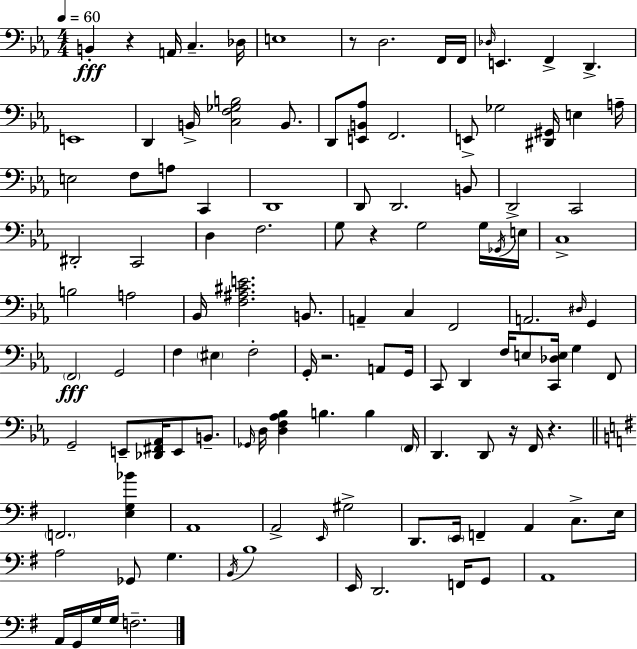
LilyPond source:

{
  \clef bass
  \numericTimeSignature
  \time 4/4
  \key ees \major
  \tempo 4 = 60
  b,4-.\fff r4 a,16 c4.-- des16 | e1 | r8 d2. f,16 f,16 | \grace { des16 } e,4. f,4-> d,4.-> | \break e,1 | d,4 b,16-> <c f ges b>2 b,8. | d,8 <e, b, aes>8 f,2. | e,8-> ges2 <dis, gis,>16 e4 a16-- | \break e2 f8 a8 c,4 | d,1 | d,8 d,2. b,8 | d,2-> c,2 | \break dis,2-. c,2 | d4 f2. | g8 r4 g2 g16 \acciaccatura { ges,16 } e16 | c1-> | \break b2 a2 | bes,16 <f ais cis' e'>2. b,8. | a,4-- c4 f,2 | a,2. \grace { dis16 } g,4 | \break \parenthesize f,2\fff g,2 | f4 \parenthesize eis4 f2-. | g,16-. r2. a,8 g,16 | c,8 d,4 f16 e8 <c, des e>16 g4 f,8 | \break g,2-- e,8-- <des, fis, aes,>16 e,8 b,8.-- | \grace { ges,16 } d16 <d f aes bes>4 b4. b4 \parenthesize f,16 | d,4. d,8 r16 f,16 r4. | \bar "||" \break \key g \major \parenthesize f,2. <e g bes'>4 | a,1 | a,2-> \grace { e,16 } gis2-> | d,8. \parenthesize e,16 f,4-- a,4 c8.-> e16 | \break a2 ges,8 g4. | \acciaccatura { b,16 } b1 | e,16 d,2. f,16 g,8 | a,1 | \break a,16 g,16 g16 g16 f2.-- | \bar "|."
}